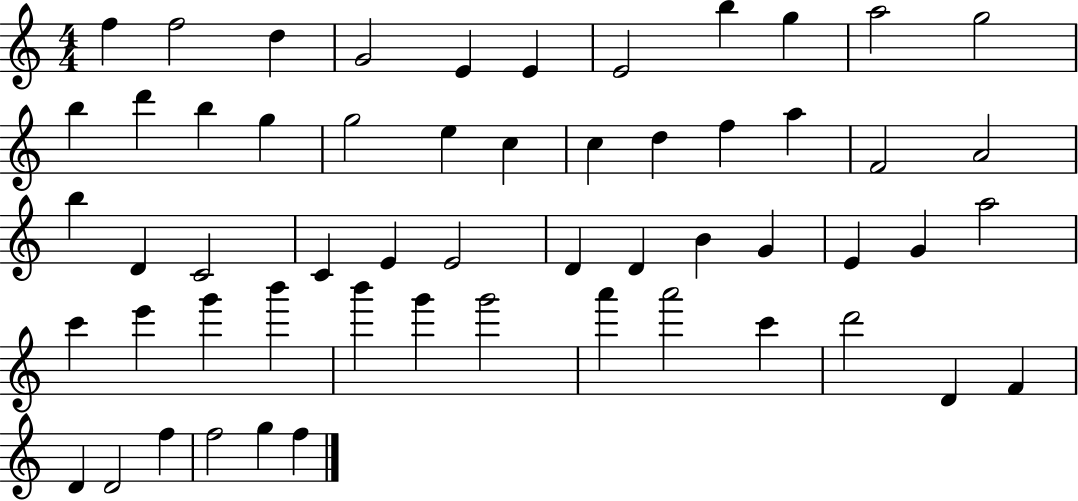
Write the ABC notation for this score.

X:1
T:
M:4/4
L:1/8
K:C
f2 f4 d2 | G4 E2 E2 | E4 b2 g2 | a4 g4 |
b2 d'2 b2 g2 | g4 e2 c2 | c2 d2 f2 a2 | F4 A4 |
b2 D2 C4 | C2 E2 E4 | D2 D2 B2 G2 | E2 G2 a4 |
c'2 e'2 g'2 b'2 | b'2 g'2 g'4 | a'2 a'4 c'2 | d'4 D2 F2 |
D2 D4 f2 | f4 g2 f2 |]